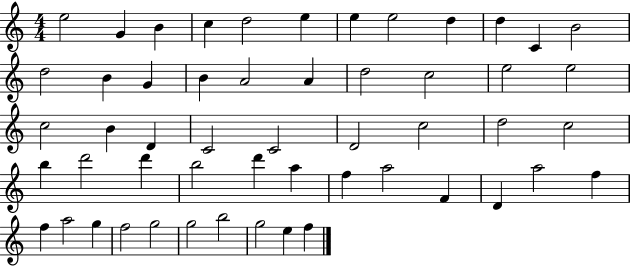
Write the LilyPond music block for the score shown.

{
  \clef treble
  \numericTimeSignature
  \time 4/4
  \key c \major
  e''2 g'4 b'4 | c''4 d''2 e''4 | e''4 e''2 d''4 | d''4 c'4 b'2 | \break d''2 b'4 g'4 | b'4 a'2 a'4 | d''2 c''2 | e''2 e''2 | \break c''2 b'4 d'4 | c'2 c'2 | d'2 c''2 | d''2 c''2 | \break b''4 d'''2 d'''4 | b''2 d'''4 a''4 | f''4 a''2 f'4 | d'4 a''2 f''4 | \break f''4 a''2 g''4 | f''2 g''2 | g''2 b''2 | g''2 e''4 f''4 | \break \bar "|."
}